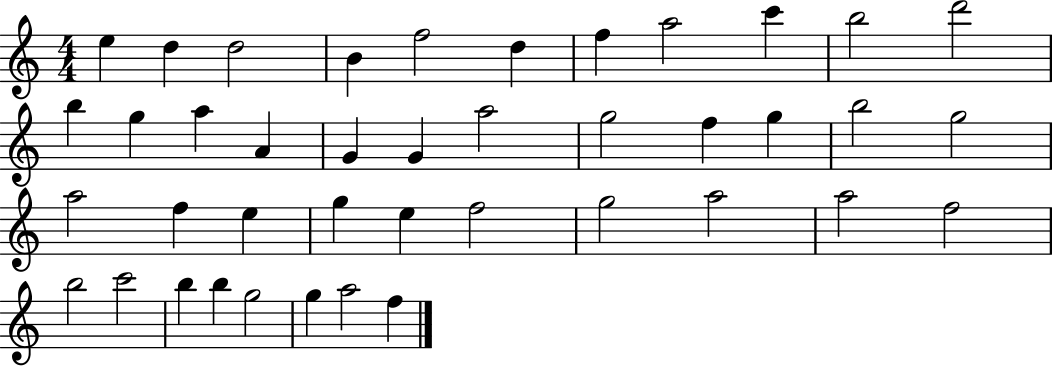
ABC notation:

X:1
T:
M:4/4
L:1/8
K:C
e2 d2 d4 | B2 f4 d2 | f2 a4 c'2 | b4 d'4 |
b2 g2 a2 A2 | G2 G2 a4 | g4 f2 g2 | b4 g4 |
a4 f2 e2 | g2 e2 f4 | g4 a4 | a4 f4 |
b4 c'4 | b2 b2 g4 | g2 a4 f2 |]